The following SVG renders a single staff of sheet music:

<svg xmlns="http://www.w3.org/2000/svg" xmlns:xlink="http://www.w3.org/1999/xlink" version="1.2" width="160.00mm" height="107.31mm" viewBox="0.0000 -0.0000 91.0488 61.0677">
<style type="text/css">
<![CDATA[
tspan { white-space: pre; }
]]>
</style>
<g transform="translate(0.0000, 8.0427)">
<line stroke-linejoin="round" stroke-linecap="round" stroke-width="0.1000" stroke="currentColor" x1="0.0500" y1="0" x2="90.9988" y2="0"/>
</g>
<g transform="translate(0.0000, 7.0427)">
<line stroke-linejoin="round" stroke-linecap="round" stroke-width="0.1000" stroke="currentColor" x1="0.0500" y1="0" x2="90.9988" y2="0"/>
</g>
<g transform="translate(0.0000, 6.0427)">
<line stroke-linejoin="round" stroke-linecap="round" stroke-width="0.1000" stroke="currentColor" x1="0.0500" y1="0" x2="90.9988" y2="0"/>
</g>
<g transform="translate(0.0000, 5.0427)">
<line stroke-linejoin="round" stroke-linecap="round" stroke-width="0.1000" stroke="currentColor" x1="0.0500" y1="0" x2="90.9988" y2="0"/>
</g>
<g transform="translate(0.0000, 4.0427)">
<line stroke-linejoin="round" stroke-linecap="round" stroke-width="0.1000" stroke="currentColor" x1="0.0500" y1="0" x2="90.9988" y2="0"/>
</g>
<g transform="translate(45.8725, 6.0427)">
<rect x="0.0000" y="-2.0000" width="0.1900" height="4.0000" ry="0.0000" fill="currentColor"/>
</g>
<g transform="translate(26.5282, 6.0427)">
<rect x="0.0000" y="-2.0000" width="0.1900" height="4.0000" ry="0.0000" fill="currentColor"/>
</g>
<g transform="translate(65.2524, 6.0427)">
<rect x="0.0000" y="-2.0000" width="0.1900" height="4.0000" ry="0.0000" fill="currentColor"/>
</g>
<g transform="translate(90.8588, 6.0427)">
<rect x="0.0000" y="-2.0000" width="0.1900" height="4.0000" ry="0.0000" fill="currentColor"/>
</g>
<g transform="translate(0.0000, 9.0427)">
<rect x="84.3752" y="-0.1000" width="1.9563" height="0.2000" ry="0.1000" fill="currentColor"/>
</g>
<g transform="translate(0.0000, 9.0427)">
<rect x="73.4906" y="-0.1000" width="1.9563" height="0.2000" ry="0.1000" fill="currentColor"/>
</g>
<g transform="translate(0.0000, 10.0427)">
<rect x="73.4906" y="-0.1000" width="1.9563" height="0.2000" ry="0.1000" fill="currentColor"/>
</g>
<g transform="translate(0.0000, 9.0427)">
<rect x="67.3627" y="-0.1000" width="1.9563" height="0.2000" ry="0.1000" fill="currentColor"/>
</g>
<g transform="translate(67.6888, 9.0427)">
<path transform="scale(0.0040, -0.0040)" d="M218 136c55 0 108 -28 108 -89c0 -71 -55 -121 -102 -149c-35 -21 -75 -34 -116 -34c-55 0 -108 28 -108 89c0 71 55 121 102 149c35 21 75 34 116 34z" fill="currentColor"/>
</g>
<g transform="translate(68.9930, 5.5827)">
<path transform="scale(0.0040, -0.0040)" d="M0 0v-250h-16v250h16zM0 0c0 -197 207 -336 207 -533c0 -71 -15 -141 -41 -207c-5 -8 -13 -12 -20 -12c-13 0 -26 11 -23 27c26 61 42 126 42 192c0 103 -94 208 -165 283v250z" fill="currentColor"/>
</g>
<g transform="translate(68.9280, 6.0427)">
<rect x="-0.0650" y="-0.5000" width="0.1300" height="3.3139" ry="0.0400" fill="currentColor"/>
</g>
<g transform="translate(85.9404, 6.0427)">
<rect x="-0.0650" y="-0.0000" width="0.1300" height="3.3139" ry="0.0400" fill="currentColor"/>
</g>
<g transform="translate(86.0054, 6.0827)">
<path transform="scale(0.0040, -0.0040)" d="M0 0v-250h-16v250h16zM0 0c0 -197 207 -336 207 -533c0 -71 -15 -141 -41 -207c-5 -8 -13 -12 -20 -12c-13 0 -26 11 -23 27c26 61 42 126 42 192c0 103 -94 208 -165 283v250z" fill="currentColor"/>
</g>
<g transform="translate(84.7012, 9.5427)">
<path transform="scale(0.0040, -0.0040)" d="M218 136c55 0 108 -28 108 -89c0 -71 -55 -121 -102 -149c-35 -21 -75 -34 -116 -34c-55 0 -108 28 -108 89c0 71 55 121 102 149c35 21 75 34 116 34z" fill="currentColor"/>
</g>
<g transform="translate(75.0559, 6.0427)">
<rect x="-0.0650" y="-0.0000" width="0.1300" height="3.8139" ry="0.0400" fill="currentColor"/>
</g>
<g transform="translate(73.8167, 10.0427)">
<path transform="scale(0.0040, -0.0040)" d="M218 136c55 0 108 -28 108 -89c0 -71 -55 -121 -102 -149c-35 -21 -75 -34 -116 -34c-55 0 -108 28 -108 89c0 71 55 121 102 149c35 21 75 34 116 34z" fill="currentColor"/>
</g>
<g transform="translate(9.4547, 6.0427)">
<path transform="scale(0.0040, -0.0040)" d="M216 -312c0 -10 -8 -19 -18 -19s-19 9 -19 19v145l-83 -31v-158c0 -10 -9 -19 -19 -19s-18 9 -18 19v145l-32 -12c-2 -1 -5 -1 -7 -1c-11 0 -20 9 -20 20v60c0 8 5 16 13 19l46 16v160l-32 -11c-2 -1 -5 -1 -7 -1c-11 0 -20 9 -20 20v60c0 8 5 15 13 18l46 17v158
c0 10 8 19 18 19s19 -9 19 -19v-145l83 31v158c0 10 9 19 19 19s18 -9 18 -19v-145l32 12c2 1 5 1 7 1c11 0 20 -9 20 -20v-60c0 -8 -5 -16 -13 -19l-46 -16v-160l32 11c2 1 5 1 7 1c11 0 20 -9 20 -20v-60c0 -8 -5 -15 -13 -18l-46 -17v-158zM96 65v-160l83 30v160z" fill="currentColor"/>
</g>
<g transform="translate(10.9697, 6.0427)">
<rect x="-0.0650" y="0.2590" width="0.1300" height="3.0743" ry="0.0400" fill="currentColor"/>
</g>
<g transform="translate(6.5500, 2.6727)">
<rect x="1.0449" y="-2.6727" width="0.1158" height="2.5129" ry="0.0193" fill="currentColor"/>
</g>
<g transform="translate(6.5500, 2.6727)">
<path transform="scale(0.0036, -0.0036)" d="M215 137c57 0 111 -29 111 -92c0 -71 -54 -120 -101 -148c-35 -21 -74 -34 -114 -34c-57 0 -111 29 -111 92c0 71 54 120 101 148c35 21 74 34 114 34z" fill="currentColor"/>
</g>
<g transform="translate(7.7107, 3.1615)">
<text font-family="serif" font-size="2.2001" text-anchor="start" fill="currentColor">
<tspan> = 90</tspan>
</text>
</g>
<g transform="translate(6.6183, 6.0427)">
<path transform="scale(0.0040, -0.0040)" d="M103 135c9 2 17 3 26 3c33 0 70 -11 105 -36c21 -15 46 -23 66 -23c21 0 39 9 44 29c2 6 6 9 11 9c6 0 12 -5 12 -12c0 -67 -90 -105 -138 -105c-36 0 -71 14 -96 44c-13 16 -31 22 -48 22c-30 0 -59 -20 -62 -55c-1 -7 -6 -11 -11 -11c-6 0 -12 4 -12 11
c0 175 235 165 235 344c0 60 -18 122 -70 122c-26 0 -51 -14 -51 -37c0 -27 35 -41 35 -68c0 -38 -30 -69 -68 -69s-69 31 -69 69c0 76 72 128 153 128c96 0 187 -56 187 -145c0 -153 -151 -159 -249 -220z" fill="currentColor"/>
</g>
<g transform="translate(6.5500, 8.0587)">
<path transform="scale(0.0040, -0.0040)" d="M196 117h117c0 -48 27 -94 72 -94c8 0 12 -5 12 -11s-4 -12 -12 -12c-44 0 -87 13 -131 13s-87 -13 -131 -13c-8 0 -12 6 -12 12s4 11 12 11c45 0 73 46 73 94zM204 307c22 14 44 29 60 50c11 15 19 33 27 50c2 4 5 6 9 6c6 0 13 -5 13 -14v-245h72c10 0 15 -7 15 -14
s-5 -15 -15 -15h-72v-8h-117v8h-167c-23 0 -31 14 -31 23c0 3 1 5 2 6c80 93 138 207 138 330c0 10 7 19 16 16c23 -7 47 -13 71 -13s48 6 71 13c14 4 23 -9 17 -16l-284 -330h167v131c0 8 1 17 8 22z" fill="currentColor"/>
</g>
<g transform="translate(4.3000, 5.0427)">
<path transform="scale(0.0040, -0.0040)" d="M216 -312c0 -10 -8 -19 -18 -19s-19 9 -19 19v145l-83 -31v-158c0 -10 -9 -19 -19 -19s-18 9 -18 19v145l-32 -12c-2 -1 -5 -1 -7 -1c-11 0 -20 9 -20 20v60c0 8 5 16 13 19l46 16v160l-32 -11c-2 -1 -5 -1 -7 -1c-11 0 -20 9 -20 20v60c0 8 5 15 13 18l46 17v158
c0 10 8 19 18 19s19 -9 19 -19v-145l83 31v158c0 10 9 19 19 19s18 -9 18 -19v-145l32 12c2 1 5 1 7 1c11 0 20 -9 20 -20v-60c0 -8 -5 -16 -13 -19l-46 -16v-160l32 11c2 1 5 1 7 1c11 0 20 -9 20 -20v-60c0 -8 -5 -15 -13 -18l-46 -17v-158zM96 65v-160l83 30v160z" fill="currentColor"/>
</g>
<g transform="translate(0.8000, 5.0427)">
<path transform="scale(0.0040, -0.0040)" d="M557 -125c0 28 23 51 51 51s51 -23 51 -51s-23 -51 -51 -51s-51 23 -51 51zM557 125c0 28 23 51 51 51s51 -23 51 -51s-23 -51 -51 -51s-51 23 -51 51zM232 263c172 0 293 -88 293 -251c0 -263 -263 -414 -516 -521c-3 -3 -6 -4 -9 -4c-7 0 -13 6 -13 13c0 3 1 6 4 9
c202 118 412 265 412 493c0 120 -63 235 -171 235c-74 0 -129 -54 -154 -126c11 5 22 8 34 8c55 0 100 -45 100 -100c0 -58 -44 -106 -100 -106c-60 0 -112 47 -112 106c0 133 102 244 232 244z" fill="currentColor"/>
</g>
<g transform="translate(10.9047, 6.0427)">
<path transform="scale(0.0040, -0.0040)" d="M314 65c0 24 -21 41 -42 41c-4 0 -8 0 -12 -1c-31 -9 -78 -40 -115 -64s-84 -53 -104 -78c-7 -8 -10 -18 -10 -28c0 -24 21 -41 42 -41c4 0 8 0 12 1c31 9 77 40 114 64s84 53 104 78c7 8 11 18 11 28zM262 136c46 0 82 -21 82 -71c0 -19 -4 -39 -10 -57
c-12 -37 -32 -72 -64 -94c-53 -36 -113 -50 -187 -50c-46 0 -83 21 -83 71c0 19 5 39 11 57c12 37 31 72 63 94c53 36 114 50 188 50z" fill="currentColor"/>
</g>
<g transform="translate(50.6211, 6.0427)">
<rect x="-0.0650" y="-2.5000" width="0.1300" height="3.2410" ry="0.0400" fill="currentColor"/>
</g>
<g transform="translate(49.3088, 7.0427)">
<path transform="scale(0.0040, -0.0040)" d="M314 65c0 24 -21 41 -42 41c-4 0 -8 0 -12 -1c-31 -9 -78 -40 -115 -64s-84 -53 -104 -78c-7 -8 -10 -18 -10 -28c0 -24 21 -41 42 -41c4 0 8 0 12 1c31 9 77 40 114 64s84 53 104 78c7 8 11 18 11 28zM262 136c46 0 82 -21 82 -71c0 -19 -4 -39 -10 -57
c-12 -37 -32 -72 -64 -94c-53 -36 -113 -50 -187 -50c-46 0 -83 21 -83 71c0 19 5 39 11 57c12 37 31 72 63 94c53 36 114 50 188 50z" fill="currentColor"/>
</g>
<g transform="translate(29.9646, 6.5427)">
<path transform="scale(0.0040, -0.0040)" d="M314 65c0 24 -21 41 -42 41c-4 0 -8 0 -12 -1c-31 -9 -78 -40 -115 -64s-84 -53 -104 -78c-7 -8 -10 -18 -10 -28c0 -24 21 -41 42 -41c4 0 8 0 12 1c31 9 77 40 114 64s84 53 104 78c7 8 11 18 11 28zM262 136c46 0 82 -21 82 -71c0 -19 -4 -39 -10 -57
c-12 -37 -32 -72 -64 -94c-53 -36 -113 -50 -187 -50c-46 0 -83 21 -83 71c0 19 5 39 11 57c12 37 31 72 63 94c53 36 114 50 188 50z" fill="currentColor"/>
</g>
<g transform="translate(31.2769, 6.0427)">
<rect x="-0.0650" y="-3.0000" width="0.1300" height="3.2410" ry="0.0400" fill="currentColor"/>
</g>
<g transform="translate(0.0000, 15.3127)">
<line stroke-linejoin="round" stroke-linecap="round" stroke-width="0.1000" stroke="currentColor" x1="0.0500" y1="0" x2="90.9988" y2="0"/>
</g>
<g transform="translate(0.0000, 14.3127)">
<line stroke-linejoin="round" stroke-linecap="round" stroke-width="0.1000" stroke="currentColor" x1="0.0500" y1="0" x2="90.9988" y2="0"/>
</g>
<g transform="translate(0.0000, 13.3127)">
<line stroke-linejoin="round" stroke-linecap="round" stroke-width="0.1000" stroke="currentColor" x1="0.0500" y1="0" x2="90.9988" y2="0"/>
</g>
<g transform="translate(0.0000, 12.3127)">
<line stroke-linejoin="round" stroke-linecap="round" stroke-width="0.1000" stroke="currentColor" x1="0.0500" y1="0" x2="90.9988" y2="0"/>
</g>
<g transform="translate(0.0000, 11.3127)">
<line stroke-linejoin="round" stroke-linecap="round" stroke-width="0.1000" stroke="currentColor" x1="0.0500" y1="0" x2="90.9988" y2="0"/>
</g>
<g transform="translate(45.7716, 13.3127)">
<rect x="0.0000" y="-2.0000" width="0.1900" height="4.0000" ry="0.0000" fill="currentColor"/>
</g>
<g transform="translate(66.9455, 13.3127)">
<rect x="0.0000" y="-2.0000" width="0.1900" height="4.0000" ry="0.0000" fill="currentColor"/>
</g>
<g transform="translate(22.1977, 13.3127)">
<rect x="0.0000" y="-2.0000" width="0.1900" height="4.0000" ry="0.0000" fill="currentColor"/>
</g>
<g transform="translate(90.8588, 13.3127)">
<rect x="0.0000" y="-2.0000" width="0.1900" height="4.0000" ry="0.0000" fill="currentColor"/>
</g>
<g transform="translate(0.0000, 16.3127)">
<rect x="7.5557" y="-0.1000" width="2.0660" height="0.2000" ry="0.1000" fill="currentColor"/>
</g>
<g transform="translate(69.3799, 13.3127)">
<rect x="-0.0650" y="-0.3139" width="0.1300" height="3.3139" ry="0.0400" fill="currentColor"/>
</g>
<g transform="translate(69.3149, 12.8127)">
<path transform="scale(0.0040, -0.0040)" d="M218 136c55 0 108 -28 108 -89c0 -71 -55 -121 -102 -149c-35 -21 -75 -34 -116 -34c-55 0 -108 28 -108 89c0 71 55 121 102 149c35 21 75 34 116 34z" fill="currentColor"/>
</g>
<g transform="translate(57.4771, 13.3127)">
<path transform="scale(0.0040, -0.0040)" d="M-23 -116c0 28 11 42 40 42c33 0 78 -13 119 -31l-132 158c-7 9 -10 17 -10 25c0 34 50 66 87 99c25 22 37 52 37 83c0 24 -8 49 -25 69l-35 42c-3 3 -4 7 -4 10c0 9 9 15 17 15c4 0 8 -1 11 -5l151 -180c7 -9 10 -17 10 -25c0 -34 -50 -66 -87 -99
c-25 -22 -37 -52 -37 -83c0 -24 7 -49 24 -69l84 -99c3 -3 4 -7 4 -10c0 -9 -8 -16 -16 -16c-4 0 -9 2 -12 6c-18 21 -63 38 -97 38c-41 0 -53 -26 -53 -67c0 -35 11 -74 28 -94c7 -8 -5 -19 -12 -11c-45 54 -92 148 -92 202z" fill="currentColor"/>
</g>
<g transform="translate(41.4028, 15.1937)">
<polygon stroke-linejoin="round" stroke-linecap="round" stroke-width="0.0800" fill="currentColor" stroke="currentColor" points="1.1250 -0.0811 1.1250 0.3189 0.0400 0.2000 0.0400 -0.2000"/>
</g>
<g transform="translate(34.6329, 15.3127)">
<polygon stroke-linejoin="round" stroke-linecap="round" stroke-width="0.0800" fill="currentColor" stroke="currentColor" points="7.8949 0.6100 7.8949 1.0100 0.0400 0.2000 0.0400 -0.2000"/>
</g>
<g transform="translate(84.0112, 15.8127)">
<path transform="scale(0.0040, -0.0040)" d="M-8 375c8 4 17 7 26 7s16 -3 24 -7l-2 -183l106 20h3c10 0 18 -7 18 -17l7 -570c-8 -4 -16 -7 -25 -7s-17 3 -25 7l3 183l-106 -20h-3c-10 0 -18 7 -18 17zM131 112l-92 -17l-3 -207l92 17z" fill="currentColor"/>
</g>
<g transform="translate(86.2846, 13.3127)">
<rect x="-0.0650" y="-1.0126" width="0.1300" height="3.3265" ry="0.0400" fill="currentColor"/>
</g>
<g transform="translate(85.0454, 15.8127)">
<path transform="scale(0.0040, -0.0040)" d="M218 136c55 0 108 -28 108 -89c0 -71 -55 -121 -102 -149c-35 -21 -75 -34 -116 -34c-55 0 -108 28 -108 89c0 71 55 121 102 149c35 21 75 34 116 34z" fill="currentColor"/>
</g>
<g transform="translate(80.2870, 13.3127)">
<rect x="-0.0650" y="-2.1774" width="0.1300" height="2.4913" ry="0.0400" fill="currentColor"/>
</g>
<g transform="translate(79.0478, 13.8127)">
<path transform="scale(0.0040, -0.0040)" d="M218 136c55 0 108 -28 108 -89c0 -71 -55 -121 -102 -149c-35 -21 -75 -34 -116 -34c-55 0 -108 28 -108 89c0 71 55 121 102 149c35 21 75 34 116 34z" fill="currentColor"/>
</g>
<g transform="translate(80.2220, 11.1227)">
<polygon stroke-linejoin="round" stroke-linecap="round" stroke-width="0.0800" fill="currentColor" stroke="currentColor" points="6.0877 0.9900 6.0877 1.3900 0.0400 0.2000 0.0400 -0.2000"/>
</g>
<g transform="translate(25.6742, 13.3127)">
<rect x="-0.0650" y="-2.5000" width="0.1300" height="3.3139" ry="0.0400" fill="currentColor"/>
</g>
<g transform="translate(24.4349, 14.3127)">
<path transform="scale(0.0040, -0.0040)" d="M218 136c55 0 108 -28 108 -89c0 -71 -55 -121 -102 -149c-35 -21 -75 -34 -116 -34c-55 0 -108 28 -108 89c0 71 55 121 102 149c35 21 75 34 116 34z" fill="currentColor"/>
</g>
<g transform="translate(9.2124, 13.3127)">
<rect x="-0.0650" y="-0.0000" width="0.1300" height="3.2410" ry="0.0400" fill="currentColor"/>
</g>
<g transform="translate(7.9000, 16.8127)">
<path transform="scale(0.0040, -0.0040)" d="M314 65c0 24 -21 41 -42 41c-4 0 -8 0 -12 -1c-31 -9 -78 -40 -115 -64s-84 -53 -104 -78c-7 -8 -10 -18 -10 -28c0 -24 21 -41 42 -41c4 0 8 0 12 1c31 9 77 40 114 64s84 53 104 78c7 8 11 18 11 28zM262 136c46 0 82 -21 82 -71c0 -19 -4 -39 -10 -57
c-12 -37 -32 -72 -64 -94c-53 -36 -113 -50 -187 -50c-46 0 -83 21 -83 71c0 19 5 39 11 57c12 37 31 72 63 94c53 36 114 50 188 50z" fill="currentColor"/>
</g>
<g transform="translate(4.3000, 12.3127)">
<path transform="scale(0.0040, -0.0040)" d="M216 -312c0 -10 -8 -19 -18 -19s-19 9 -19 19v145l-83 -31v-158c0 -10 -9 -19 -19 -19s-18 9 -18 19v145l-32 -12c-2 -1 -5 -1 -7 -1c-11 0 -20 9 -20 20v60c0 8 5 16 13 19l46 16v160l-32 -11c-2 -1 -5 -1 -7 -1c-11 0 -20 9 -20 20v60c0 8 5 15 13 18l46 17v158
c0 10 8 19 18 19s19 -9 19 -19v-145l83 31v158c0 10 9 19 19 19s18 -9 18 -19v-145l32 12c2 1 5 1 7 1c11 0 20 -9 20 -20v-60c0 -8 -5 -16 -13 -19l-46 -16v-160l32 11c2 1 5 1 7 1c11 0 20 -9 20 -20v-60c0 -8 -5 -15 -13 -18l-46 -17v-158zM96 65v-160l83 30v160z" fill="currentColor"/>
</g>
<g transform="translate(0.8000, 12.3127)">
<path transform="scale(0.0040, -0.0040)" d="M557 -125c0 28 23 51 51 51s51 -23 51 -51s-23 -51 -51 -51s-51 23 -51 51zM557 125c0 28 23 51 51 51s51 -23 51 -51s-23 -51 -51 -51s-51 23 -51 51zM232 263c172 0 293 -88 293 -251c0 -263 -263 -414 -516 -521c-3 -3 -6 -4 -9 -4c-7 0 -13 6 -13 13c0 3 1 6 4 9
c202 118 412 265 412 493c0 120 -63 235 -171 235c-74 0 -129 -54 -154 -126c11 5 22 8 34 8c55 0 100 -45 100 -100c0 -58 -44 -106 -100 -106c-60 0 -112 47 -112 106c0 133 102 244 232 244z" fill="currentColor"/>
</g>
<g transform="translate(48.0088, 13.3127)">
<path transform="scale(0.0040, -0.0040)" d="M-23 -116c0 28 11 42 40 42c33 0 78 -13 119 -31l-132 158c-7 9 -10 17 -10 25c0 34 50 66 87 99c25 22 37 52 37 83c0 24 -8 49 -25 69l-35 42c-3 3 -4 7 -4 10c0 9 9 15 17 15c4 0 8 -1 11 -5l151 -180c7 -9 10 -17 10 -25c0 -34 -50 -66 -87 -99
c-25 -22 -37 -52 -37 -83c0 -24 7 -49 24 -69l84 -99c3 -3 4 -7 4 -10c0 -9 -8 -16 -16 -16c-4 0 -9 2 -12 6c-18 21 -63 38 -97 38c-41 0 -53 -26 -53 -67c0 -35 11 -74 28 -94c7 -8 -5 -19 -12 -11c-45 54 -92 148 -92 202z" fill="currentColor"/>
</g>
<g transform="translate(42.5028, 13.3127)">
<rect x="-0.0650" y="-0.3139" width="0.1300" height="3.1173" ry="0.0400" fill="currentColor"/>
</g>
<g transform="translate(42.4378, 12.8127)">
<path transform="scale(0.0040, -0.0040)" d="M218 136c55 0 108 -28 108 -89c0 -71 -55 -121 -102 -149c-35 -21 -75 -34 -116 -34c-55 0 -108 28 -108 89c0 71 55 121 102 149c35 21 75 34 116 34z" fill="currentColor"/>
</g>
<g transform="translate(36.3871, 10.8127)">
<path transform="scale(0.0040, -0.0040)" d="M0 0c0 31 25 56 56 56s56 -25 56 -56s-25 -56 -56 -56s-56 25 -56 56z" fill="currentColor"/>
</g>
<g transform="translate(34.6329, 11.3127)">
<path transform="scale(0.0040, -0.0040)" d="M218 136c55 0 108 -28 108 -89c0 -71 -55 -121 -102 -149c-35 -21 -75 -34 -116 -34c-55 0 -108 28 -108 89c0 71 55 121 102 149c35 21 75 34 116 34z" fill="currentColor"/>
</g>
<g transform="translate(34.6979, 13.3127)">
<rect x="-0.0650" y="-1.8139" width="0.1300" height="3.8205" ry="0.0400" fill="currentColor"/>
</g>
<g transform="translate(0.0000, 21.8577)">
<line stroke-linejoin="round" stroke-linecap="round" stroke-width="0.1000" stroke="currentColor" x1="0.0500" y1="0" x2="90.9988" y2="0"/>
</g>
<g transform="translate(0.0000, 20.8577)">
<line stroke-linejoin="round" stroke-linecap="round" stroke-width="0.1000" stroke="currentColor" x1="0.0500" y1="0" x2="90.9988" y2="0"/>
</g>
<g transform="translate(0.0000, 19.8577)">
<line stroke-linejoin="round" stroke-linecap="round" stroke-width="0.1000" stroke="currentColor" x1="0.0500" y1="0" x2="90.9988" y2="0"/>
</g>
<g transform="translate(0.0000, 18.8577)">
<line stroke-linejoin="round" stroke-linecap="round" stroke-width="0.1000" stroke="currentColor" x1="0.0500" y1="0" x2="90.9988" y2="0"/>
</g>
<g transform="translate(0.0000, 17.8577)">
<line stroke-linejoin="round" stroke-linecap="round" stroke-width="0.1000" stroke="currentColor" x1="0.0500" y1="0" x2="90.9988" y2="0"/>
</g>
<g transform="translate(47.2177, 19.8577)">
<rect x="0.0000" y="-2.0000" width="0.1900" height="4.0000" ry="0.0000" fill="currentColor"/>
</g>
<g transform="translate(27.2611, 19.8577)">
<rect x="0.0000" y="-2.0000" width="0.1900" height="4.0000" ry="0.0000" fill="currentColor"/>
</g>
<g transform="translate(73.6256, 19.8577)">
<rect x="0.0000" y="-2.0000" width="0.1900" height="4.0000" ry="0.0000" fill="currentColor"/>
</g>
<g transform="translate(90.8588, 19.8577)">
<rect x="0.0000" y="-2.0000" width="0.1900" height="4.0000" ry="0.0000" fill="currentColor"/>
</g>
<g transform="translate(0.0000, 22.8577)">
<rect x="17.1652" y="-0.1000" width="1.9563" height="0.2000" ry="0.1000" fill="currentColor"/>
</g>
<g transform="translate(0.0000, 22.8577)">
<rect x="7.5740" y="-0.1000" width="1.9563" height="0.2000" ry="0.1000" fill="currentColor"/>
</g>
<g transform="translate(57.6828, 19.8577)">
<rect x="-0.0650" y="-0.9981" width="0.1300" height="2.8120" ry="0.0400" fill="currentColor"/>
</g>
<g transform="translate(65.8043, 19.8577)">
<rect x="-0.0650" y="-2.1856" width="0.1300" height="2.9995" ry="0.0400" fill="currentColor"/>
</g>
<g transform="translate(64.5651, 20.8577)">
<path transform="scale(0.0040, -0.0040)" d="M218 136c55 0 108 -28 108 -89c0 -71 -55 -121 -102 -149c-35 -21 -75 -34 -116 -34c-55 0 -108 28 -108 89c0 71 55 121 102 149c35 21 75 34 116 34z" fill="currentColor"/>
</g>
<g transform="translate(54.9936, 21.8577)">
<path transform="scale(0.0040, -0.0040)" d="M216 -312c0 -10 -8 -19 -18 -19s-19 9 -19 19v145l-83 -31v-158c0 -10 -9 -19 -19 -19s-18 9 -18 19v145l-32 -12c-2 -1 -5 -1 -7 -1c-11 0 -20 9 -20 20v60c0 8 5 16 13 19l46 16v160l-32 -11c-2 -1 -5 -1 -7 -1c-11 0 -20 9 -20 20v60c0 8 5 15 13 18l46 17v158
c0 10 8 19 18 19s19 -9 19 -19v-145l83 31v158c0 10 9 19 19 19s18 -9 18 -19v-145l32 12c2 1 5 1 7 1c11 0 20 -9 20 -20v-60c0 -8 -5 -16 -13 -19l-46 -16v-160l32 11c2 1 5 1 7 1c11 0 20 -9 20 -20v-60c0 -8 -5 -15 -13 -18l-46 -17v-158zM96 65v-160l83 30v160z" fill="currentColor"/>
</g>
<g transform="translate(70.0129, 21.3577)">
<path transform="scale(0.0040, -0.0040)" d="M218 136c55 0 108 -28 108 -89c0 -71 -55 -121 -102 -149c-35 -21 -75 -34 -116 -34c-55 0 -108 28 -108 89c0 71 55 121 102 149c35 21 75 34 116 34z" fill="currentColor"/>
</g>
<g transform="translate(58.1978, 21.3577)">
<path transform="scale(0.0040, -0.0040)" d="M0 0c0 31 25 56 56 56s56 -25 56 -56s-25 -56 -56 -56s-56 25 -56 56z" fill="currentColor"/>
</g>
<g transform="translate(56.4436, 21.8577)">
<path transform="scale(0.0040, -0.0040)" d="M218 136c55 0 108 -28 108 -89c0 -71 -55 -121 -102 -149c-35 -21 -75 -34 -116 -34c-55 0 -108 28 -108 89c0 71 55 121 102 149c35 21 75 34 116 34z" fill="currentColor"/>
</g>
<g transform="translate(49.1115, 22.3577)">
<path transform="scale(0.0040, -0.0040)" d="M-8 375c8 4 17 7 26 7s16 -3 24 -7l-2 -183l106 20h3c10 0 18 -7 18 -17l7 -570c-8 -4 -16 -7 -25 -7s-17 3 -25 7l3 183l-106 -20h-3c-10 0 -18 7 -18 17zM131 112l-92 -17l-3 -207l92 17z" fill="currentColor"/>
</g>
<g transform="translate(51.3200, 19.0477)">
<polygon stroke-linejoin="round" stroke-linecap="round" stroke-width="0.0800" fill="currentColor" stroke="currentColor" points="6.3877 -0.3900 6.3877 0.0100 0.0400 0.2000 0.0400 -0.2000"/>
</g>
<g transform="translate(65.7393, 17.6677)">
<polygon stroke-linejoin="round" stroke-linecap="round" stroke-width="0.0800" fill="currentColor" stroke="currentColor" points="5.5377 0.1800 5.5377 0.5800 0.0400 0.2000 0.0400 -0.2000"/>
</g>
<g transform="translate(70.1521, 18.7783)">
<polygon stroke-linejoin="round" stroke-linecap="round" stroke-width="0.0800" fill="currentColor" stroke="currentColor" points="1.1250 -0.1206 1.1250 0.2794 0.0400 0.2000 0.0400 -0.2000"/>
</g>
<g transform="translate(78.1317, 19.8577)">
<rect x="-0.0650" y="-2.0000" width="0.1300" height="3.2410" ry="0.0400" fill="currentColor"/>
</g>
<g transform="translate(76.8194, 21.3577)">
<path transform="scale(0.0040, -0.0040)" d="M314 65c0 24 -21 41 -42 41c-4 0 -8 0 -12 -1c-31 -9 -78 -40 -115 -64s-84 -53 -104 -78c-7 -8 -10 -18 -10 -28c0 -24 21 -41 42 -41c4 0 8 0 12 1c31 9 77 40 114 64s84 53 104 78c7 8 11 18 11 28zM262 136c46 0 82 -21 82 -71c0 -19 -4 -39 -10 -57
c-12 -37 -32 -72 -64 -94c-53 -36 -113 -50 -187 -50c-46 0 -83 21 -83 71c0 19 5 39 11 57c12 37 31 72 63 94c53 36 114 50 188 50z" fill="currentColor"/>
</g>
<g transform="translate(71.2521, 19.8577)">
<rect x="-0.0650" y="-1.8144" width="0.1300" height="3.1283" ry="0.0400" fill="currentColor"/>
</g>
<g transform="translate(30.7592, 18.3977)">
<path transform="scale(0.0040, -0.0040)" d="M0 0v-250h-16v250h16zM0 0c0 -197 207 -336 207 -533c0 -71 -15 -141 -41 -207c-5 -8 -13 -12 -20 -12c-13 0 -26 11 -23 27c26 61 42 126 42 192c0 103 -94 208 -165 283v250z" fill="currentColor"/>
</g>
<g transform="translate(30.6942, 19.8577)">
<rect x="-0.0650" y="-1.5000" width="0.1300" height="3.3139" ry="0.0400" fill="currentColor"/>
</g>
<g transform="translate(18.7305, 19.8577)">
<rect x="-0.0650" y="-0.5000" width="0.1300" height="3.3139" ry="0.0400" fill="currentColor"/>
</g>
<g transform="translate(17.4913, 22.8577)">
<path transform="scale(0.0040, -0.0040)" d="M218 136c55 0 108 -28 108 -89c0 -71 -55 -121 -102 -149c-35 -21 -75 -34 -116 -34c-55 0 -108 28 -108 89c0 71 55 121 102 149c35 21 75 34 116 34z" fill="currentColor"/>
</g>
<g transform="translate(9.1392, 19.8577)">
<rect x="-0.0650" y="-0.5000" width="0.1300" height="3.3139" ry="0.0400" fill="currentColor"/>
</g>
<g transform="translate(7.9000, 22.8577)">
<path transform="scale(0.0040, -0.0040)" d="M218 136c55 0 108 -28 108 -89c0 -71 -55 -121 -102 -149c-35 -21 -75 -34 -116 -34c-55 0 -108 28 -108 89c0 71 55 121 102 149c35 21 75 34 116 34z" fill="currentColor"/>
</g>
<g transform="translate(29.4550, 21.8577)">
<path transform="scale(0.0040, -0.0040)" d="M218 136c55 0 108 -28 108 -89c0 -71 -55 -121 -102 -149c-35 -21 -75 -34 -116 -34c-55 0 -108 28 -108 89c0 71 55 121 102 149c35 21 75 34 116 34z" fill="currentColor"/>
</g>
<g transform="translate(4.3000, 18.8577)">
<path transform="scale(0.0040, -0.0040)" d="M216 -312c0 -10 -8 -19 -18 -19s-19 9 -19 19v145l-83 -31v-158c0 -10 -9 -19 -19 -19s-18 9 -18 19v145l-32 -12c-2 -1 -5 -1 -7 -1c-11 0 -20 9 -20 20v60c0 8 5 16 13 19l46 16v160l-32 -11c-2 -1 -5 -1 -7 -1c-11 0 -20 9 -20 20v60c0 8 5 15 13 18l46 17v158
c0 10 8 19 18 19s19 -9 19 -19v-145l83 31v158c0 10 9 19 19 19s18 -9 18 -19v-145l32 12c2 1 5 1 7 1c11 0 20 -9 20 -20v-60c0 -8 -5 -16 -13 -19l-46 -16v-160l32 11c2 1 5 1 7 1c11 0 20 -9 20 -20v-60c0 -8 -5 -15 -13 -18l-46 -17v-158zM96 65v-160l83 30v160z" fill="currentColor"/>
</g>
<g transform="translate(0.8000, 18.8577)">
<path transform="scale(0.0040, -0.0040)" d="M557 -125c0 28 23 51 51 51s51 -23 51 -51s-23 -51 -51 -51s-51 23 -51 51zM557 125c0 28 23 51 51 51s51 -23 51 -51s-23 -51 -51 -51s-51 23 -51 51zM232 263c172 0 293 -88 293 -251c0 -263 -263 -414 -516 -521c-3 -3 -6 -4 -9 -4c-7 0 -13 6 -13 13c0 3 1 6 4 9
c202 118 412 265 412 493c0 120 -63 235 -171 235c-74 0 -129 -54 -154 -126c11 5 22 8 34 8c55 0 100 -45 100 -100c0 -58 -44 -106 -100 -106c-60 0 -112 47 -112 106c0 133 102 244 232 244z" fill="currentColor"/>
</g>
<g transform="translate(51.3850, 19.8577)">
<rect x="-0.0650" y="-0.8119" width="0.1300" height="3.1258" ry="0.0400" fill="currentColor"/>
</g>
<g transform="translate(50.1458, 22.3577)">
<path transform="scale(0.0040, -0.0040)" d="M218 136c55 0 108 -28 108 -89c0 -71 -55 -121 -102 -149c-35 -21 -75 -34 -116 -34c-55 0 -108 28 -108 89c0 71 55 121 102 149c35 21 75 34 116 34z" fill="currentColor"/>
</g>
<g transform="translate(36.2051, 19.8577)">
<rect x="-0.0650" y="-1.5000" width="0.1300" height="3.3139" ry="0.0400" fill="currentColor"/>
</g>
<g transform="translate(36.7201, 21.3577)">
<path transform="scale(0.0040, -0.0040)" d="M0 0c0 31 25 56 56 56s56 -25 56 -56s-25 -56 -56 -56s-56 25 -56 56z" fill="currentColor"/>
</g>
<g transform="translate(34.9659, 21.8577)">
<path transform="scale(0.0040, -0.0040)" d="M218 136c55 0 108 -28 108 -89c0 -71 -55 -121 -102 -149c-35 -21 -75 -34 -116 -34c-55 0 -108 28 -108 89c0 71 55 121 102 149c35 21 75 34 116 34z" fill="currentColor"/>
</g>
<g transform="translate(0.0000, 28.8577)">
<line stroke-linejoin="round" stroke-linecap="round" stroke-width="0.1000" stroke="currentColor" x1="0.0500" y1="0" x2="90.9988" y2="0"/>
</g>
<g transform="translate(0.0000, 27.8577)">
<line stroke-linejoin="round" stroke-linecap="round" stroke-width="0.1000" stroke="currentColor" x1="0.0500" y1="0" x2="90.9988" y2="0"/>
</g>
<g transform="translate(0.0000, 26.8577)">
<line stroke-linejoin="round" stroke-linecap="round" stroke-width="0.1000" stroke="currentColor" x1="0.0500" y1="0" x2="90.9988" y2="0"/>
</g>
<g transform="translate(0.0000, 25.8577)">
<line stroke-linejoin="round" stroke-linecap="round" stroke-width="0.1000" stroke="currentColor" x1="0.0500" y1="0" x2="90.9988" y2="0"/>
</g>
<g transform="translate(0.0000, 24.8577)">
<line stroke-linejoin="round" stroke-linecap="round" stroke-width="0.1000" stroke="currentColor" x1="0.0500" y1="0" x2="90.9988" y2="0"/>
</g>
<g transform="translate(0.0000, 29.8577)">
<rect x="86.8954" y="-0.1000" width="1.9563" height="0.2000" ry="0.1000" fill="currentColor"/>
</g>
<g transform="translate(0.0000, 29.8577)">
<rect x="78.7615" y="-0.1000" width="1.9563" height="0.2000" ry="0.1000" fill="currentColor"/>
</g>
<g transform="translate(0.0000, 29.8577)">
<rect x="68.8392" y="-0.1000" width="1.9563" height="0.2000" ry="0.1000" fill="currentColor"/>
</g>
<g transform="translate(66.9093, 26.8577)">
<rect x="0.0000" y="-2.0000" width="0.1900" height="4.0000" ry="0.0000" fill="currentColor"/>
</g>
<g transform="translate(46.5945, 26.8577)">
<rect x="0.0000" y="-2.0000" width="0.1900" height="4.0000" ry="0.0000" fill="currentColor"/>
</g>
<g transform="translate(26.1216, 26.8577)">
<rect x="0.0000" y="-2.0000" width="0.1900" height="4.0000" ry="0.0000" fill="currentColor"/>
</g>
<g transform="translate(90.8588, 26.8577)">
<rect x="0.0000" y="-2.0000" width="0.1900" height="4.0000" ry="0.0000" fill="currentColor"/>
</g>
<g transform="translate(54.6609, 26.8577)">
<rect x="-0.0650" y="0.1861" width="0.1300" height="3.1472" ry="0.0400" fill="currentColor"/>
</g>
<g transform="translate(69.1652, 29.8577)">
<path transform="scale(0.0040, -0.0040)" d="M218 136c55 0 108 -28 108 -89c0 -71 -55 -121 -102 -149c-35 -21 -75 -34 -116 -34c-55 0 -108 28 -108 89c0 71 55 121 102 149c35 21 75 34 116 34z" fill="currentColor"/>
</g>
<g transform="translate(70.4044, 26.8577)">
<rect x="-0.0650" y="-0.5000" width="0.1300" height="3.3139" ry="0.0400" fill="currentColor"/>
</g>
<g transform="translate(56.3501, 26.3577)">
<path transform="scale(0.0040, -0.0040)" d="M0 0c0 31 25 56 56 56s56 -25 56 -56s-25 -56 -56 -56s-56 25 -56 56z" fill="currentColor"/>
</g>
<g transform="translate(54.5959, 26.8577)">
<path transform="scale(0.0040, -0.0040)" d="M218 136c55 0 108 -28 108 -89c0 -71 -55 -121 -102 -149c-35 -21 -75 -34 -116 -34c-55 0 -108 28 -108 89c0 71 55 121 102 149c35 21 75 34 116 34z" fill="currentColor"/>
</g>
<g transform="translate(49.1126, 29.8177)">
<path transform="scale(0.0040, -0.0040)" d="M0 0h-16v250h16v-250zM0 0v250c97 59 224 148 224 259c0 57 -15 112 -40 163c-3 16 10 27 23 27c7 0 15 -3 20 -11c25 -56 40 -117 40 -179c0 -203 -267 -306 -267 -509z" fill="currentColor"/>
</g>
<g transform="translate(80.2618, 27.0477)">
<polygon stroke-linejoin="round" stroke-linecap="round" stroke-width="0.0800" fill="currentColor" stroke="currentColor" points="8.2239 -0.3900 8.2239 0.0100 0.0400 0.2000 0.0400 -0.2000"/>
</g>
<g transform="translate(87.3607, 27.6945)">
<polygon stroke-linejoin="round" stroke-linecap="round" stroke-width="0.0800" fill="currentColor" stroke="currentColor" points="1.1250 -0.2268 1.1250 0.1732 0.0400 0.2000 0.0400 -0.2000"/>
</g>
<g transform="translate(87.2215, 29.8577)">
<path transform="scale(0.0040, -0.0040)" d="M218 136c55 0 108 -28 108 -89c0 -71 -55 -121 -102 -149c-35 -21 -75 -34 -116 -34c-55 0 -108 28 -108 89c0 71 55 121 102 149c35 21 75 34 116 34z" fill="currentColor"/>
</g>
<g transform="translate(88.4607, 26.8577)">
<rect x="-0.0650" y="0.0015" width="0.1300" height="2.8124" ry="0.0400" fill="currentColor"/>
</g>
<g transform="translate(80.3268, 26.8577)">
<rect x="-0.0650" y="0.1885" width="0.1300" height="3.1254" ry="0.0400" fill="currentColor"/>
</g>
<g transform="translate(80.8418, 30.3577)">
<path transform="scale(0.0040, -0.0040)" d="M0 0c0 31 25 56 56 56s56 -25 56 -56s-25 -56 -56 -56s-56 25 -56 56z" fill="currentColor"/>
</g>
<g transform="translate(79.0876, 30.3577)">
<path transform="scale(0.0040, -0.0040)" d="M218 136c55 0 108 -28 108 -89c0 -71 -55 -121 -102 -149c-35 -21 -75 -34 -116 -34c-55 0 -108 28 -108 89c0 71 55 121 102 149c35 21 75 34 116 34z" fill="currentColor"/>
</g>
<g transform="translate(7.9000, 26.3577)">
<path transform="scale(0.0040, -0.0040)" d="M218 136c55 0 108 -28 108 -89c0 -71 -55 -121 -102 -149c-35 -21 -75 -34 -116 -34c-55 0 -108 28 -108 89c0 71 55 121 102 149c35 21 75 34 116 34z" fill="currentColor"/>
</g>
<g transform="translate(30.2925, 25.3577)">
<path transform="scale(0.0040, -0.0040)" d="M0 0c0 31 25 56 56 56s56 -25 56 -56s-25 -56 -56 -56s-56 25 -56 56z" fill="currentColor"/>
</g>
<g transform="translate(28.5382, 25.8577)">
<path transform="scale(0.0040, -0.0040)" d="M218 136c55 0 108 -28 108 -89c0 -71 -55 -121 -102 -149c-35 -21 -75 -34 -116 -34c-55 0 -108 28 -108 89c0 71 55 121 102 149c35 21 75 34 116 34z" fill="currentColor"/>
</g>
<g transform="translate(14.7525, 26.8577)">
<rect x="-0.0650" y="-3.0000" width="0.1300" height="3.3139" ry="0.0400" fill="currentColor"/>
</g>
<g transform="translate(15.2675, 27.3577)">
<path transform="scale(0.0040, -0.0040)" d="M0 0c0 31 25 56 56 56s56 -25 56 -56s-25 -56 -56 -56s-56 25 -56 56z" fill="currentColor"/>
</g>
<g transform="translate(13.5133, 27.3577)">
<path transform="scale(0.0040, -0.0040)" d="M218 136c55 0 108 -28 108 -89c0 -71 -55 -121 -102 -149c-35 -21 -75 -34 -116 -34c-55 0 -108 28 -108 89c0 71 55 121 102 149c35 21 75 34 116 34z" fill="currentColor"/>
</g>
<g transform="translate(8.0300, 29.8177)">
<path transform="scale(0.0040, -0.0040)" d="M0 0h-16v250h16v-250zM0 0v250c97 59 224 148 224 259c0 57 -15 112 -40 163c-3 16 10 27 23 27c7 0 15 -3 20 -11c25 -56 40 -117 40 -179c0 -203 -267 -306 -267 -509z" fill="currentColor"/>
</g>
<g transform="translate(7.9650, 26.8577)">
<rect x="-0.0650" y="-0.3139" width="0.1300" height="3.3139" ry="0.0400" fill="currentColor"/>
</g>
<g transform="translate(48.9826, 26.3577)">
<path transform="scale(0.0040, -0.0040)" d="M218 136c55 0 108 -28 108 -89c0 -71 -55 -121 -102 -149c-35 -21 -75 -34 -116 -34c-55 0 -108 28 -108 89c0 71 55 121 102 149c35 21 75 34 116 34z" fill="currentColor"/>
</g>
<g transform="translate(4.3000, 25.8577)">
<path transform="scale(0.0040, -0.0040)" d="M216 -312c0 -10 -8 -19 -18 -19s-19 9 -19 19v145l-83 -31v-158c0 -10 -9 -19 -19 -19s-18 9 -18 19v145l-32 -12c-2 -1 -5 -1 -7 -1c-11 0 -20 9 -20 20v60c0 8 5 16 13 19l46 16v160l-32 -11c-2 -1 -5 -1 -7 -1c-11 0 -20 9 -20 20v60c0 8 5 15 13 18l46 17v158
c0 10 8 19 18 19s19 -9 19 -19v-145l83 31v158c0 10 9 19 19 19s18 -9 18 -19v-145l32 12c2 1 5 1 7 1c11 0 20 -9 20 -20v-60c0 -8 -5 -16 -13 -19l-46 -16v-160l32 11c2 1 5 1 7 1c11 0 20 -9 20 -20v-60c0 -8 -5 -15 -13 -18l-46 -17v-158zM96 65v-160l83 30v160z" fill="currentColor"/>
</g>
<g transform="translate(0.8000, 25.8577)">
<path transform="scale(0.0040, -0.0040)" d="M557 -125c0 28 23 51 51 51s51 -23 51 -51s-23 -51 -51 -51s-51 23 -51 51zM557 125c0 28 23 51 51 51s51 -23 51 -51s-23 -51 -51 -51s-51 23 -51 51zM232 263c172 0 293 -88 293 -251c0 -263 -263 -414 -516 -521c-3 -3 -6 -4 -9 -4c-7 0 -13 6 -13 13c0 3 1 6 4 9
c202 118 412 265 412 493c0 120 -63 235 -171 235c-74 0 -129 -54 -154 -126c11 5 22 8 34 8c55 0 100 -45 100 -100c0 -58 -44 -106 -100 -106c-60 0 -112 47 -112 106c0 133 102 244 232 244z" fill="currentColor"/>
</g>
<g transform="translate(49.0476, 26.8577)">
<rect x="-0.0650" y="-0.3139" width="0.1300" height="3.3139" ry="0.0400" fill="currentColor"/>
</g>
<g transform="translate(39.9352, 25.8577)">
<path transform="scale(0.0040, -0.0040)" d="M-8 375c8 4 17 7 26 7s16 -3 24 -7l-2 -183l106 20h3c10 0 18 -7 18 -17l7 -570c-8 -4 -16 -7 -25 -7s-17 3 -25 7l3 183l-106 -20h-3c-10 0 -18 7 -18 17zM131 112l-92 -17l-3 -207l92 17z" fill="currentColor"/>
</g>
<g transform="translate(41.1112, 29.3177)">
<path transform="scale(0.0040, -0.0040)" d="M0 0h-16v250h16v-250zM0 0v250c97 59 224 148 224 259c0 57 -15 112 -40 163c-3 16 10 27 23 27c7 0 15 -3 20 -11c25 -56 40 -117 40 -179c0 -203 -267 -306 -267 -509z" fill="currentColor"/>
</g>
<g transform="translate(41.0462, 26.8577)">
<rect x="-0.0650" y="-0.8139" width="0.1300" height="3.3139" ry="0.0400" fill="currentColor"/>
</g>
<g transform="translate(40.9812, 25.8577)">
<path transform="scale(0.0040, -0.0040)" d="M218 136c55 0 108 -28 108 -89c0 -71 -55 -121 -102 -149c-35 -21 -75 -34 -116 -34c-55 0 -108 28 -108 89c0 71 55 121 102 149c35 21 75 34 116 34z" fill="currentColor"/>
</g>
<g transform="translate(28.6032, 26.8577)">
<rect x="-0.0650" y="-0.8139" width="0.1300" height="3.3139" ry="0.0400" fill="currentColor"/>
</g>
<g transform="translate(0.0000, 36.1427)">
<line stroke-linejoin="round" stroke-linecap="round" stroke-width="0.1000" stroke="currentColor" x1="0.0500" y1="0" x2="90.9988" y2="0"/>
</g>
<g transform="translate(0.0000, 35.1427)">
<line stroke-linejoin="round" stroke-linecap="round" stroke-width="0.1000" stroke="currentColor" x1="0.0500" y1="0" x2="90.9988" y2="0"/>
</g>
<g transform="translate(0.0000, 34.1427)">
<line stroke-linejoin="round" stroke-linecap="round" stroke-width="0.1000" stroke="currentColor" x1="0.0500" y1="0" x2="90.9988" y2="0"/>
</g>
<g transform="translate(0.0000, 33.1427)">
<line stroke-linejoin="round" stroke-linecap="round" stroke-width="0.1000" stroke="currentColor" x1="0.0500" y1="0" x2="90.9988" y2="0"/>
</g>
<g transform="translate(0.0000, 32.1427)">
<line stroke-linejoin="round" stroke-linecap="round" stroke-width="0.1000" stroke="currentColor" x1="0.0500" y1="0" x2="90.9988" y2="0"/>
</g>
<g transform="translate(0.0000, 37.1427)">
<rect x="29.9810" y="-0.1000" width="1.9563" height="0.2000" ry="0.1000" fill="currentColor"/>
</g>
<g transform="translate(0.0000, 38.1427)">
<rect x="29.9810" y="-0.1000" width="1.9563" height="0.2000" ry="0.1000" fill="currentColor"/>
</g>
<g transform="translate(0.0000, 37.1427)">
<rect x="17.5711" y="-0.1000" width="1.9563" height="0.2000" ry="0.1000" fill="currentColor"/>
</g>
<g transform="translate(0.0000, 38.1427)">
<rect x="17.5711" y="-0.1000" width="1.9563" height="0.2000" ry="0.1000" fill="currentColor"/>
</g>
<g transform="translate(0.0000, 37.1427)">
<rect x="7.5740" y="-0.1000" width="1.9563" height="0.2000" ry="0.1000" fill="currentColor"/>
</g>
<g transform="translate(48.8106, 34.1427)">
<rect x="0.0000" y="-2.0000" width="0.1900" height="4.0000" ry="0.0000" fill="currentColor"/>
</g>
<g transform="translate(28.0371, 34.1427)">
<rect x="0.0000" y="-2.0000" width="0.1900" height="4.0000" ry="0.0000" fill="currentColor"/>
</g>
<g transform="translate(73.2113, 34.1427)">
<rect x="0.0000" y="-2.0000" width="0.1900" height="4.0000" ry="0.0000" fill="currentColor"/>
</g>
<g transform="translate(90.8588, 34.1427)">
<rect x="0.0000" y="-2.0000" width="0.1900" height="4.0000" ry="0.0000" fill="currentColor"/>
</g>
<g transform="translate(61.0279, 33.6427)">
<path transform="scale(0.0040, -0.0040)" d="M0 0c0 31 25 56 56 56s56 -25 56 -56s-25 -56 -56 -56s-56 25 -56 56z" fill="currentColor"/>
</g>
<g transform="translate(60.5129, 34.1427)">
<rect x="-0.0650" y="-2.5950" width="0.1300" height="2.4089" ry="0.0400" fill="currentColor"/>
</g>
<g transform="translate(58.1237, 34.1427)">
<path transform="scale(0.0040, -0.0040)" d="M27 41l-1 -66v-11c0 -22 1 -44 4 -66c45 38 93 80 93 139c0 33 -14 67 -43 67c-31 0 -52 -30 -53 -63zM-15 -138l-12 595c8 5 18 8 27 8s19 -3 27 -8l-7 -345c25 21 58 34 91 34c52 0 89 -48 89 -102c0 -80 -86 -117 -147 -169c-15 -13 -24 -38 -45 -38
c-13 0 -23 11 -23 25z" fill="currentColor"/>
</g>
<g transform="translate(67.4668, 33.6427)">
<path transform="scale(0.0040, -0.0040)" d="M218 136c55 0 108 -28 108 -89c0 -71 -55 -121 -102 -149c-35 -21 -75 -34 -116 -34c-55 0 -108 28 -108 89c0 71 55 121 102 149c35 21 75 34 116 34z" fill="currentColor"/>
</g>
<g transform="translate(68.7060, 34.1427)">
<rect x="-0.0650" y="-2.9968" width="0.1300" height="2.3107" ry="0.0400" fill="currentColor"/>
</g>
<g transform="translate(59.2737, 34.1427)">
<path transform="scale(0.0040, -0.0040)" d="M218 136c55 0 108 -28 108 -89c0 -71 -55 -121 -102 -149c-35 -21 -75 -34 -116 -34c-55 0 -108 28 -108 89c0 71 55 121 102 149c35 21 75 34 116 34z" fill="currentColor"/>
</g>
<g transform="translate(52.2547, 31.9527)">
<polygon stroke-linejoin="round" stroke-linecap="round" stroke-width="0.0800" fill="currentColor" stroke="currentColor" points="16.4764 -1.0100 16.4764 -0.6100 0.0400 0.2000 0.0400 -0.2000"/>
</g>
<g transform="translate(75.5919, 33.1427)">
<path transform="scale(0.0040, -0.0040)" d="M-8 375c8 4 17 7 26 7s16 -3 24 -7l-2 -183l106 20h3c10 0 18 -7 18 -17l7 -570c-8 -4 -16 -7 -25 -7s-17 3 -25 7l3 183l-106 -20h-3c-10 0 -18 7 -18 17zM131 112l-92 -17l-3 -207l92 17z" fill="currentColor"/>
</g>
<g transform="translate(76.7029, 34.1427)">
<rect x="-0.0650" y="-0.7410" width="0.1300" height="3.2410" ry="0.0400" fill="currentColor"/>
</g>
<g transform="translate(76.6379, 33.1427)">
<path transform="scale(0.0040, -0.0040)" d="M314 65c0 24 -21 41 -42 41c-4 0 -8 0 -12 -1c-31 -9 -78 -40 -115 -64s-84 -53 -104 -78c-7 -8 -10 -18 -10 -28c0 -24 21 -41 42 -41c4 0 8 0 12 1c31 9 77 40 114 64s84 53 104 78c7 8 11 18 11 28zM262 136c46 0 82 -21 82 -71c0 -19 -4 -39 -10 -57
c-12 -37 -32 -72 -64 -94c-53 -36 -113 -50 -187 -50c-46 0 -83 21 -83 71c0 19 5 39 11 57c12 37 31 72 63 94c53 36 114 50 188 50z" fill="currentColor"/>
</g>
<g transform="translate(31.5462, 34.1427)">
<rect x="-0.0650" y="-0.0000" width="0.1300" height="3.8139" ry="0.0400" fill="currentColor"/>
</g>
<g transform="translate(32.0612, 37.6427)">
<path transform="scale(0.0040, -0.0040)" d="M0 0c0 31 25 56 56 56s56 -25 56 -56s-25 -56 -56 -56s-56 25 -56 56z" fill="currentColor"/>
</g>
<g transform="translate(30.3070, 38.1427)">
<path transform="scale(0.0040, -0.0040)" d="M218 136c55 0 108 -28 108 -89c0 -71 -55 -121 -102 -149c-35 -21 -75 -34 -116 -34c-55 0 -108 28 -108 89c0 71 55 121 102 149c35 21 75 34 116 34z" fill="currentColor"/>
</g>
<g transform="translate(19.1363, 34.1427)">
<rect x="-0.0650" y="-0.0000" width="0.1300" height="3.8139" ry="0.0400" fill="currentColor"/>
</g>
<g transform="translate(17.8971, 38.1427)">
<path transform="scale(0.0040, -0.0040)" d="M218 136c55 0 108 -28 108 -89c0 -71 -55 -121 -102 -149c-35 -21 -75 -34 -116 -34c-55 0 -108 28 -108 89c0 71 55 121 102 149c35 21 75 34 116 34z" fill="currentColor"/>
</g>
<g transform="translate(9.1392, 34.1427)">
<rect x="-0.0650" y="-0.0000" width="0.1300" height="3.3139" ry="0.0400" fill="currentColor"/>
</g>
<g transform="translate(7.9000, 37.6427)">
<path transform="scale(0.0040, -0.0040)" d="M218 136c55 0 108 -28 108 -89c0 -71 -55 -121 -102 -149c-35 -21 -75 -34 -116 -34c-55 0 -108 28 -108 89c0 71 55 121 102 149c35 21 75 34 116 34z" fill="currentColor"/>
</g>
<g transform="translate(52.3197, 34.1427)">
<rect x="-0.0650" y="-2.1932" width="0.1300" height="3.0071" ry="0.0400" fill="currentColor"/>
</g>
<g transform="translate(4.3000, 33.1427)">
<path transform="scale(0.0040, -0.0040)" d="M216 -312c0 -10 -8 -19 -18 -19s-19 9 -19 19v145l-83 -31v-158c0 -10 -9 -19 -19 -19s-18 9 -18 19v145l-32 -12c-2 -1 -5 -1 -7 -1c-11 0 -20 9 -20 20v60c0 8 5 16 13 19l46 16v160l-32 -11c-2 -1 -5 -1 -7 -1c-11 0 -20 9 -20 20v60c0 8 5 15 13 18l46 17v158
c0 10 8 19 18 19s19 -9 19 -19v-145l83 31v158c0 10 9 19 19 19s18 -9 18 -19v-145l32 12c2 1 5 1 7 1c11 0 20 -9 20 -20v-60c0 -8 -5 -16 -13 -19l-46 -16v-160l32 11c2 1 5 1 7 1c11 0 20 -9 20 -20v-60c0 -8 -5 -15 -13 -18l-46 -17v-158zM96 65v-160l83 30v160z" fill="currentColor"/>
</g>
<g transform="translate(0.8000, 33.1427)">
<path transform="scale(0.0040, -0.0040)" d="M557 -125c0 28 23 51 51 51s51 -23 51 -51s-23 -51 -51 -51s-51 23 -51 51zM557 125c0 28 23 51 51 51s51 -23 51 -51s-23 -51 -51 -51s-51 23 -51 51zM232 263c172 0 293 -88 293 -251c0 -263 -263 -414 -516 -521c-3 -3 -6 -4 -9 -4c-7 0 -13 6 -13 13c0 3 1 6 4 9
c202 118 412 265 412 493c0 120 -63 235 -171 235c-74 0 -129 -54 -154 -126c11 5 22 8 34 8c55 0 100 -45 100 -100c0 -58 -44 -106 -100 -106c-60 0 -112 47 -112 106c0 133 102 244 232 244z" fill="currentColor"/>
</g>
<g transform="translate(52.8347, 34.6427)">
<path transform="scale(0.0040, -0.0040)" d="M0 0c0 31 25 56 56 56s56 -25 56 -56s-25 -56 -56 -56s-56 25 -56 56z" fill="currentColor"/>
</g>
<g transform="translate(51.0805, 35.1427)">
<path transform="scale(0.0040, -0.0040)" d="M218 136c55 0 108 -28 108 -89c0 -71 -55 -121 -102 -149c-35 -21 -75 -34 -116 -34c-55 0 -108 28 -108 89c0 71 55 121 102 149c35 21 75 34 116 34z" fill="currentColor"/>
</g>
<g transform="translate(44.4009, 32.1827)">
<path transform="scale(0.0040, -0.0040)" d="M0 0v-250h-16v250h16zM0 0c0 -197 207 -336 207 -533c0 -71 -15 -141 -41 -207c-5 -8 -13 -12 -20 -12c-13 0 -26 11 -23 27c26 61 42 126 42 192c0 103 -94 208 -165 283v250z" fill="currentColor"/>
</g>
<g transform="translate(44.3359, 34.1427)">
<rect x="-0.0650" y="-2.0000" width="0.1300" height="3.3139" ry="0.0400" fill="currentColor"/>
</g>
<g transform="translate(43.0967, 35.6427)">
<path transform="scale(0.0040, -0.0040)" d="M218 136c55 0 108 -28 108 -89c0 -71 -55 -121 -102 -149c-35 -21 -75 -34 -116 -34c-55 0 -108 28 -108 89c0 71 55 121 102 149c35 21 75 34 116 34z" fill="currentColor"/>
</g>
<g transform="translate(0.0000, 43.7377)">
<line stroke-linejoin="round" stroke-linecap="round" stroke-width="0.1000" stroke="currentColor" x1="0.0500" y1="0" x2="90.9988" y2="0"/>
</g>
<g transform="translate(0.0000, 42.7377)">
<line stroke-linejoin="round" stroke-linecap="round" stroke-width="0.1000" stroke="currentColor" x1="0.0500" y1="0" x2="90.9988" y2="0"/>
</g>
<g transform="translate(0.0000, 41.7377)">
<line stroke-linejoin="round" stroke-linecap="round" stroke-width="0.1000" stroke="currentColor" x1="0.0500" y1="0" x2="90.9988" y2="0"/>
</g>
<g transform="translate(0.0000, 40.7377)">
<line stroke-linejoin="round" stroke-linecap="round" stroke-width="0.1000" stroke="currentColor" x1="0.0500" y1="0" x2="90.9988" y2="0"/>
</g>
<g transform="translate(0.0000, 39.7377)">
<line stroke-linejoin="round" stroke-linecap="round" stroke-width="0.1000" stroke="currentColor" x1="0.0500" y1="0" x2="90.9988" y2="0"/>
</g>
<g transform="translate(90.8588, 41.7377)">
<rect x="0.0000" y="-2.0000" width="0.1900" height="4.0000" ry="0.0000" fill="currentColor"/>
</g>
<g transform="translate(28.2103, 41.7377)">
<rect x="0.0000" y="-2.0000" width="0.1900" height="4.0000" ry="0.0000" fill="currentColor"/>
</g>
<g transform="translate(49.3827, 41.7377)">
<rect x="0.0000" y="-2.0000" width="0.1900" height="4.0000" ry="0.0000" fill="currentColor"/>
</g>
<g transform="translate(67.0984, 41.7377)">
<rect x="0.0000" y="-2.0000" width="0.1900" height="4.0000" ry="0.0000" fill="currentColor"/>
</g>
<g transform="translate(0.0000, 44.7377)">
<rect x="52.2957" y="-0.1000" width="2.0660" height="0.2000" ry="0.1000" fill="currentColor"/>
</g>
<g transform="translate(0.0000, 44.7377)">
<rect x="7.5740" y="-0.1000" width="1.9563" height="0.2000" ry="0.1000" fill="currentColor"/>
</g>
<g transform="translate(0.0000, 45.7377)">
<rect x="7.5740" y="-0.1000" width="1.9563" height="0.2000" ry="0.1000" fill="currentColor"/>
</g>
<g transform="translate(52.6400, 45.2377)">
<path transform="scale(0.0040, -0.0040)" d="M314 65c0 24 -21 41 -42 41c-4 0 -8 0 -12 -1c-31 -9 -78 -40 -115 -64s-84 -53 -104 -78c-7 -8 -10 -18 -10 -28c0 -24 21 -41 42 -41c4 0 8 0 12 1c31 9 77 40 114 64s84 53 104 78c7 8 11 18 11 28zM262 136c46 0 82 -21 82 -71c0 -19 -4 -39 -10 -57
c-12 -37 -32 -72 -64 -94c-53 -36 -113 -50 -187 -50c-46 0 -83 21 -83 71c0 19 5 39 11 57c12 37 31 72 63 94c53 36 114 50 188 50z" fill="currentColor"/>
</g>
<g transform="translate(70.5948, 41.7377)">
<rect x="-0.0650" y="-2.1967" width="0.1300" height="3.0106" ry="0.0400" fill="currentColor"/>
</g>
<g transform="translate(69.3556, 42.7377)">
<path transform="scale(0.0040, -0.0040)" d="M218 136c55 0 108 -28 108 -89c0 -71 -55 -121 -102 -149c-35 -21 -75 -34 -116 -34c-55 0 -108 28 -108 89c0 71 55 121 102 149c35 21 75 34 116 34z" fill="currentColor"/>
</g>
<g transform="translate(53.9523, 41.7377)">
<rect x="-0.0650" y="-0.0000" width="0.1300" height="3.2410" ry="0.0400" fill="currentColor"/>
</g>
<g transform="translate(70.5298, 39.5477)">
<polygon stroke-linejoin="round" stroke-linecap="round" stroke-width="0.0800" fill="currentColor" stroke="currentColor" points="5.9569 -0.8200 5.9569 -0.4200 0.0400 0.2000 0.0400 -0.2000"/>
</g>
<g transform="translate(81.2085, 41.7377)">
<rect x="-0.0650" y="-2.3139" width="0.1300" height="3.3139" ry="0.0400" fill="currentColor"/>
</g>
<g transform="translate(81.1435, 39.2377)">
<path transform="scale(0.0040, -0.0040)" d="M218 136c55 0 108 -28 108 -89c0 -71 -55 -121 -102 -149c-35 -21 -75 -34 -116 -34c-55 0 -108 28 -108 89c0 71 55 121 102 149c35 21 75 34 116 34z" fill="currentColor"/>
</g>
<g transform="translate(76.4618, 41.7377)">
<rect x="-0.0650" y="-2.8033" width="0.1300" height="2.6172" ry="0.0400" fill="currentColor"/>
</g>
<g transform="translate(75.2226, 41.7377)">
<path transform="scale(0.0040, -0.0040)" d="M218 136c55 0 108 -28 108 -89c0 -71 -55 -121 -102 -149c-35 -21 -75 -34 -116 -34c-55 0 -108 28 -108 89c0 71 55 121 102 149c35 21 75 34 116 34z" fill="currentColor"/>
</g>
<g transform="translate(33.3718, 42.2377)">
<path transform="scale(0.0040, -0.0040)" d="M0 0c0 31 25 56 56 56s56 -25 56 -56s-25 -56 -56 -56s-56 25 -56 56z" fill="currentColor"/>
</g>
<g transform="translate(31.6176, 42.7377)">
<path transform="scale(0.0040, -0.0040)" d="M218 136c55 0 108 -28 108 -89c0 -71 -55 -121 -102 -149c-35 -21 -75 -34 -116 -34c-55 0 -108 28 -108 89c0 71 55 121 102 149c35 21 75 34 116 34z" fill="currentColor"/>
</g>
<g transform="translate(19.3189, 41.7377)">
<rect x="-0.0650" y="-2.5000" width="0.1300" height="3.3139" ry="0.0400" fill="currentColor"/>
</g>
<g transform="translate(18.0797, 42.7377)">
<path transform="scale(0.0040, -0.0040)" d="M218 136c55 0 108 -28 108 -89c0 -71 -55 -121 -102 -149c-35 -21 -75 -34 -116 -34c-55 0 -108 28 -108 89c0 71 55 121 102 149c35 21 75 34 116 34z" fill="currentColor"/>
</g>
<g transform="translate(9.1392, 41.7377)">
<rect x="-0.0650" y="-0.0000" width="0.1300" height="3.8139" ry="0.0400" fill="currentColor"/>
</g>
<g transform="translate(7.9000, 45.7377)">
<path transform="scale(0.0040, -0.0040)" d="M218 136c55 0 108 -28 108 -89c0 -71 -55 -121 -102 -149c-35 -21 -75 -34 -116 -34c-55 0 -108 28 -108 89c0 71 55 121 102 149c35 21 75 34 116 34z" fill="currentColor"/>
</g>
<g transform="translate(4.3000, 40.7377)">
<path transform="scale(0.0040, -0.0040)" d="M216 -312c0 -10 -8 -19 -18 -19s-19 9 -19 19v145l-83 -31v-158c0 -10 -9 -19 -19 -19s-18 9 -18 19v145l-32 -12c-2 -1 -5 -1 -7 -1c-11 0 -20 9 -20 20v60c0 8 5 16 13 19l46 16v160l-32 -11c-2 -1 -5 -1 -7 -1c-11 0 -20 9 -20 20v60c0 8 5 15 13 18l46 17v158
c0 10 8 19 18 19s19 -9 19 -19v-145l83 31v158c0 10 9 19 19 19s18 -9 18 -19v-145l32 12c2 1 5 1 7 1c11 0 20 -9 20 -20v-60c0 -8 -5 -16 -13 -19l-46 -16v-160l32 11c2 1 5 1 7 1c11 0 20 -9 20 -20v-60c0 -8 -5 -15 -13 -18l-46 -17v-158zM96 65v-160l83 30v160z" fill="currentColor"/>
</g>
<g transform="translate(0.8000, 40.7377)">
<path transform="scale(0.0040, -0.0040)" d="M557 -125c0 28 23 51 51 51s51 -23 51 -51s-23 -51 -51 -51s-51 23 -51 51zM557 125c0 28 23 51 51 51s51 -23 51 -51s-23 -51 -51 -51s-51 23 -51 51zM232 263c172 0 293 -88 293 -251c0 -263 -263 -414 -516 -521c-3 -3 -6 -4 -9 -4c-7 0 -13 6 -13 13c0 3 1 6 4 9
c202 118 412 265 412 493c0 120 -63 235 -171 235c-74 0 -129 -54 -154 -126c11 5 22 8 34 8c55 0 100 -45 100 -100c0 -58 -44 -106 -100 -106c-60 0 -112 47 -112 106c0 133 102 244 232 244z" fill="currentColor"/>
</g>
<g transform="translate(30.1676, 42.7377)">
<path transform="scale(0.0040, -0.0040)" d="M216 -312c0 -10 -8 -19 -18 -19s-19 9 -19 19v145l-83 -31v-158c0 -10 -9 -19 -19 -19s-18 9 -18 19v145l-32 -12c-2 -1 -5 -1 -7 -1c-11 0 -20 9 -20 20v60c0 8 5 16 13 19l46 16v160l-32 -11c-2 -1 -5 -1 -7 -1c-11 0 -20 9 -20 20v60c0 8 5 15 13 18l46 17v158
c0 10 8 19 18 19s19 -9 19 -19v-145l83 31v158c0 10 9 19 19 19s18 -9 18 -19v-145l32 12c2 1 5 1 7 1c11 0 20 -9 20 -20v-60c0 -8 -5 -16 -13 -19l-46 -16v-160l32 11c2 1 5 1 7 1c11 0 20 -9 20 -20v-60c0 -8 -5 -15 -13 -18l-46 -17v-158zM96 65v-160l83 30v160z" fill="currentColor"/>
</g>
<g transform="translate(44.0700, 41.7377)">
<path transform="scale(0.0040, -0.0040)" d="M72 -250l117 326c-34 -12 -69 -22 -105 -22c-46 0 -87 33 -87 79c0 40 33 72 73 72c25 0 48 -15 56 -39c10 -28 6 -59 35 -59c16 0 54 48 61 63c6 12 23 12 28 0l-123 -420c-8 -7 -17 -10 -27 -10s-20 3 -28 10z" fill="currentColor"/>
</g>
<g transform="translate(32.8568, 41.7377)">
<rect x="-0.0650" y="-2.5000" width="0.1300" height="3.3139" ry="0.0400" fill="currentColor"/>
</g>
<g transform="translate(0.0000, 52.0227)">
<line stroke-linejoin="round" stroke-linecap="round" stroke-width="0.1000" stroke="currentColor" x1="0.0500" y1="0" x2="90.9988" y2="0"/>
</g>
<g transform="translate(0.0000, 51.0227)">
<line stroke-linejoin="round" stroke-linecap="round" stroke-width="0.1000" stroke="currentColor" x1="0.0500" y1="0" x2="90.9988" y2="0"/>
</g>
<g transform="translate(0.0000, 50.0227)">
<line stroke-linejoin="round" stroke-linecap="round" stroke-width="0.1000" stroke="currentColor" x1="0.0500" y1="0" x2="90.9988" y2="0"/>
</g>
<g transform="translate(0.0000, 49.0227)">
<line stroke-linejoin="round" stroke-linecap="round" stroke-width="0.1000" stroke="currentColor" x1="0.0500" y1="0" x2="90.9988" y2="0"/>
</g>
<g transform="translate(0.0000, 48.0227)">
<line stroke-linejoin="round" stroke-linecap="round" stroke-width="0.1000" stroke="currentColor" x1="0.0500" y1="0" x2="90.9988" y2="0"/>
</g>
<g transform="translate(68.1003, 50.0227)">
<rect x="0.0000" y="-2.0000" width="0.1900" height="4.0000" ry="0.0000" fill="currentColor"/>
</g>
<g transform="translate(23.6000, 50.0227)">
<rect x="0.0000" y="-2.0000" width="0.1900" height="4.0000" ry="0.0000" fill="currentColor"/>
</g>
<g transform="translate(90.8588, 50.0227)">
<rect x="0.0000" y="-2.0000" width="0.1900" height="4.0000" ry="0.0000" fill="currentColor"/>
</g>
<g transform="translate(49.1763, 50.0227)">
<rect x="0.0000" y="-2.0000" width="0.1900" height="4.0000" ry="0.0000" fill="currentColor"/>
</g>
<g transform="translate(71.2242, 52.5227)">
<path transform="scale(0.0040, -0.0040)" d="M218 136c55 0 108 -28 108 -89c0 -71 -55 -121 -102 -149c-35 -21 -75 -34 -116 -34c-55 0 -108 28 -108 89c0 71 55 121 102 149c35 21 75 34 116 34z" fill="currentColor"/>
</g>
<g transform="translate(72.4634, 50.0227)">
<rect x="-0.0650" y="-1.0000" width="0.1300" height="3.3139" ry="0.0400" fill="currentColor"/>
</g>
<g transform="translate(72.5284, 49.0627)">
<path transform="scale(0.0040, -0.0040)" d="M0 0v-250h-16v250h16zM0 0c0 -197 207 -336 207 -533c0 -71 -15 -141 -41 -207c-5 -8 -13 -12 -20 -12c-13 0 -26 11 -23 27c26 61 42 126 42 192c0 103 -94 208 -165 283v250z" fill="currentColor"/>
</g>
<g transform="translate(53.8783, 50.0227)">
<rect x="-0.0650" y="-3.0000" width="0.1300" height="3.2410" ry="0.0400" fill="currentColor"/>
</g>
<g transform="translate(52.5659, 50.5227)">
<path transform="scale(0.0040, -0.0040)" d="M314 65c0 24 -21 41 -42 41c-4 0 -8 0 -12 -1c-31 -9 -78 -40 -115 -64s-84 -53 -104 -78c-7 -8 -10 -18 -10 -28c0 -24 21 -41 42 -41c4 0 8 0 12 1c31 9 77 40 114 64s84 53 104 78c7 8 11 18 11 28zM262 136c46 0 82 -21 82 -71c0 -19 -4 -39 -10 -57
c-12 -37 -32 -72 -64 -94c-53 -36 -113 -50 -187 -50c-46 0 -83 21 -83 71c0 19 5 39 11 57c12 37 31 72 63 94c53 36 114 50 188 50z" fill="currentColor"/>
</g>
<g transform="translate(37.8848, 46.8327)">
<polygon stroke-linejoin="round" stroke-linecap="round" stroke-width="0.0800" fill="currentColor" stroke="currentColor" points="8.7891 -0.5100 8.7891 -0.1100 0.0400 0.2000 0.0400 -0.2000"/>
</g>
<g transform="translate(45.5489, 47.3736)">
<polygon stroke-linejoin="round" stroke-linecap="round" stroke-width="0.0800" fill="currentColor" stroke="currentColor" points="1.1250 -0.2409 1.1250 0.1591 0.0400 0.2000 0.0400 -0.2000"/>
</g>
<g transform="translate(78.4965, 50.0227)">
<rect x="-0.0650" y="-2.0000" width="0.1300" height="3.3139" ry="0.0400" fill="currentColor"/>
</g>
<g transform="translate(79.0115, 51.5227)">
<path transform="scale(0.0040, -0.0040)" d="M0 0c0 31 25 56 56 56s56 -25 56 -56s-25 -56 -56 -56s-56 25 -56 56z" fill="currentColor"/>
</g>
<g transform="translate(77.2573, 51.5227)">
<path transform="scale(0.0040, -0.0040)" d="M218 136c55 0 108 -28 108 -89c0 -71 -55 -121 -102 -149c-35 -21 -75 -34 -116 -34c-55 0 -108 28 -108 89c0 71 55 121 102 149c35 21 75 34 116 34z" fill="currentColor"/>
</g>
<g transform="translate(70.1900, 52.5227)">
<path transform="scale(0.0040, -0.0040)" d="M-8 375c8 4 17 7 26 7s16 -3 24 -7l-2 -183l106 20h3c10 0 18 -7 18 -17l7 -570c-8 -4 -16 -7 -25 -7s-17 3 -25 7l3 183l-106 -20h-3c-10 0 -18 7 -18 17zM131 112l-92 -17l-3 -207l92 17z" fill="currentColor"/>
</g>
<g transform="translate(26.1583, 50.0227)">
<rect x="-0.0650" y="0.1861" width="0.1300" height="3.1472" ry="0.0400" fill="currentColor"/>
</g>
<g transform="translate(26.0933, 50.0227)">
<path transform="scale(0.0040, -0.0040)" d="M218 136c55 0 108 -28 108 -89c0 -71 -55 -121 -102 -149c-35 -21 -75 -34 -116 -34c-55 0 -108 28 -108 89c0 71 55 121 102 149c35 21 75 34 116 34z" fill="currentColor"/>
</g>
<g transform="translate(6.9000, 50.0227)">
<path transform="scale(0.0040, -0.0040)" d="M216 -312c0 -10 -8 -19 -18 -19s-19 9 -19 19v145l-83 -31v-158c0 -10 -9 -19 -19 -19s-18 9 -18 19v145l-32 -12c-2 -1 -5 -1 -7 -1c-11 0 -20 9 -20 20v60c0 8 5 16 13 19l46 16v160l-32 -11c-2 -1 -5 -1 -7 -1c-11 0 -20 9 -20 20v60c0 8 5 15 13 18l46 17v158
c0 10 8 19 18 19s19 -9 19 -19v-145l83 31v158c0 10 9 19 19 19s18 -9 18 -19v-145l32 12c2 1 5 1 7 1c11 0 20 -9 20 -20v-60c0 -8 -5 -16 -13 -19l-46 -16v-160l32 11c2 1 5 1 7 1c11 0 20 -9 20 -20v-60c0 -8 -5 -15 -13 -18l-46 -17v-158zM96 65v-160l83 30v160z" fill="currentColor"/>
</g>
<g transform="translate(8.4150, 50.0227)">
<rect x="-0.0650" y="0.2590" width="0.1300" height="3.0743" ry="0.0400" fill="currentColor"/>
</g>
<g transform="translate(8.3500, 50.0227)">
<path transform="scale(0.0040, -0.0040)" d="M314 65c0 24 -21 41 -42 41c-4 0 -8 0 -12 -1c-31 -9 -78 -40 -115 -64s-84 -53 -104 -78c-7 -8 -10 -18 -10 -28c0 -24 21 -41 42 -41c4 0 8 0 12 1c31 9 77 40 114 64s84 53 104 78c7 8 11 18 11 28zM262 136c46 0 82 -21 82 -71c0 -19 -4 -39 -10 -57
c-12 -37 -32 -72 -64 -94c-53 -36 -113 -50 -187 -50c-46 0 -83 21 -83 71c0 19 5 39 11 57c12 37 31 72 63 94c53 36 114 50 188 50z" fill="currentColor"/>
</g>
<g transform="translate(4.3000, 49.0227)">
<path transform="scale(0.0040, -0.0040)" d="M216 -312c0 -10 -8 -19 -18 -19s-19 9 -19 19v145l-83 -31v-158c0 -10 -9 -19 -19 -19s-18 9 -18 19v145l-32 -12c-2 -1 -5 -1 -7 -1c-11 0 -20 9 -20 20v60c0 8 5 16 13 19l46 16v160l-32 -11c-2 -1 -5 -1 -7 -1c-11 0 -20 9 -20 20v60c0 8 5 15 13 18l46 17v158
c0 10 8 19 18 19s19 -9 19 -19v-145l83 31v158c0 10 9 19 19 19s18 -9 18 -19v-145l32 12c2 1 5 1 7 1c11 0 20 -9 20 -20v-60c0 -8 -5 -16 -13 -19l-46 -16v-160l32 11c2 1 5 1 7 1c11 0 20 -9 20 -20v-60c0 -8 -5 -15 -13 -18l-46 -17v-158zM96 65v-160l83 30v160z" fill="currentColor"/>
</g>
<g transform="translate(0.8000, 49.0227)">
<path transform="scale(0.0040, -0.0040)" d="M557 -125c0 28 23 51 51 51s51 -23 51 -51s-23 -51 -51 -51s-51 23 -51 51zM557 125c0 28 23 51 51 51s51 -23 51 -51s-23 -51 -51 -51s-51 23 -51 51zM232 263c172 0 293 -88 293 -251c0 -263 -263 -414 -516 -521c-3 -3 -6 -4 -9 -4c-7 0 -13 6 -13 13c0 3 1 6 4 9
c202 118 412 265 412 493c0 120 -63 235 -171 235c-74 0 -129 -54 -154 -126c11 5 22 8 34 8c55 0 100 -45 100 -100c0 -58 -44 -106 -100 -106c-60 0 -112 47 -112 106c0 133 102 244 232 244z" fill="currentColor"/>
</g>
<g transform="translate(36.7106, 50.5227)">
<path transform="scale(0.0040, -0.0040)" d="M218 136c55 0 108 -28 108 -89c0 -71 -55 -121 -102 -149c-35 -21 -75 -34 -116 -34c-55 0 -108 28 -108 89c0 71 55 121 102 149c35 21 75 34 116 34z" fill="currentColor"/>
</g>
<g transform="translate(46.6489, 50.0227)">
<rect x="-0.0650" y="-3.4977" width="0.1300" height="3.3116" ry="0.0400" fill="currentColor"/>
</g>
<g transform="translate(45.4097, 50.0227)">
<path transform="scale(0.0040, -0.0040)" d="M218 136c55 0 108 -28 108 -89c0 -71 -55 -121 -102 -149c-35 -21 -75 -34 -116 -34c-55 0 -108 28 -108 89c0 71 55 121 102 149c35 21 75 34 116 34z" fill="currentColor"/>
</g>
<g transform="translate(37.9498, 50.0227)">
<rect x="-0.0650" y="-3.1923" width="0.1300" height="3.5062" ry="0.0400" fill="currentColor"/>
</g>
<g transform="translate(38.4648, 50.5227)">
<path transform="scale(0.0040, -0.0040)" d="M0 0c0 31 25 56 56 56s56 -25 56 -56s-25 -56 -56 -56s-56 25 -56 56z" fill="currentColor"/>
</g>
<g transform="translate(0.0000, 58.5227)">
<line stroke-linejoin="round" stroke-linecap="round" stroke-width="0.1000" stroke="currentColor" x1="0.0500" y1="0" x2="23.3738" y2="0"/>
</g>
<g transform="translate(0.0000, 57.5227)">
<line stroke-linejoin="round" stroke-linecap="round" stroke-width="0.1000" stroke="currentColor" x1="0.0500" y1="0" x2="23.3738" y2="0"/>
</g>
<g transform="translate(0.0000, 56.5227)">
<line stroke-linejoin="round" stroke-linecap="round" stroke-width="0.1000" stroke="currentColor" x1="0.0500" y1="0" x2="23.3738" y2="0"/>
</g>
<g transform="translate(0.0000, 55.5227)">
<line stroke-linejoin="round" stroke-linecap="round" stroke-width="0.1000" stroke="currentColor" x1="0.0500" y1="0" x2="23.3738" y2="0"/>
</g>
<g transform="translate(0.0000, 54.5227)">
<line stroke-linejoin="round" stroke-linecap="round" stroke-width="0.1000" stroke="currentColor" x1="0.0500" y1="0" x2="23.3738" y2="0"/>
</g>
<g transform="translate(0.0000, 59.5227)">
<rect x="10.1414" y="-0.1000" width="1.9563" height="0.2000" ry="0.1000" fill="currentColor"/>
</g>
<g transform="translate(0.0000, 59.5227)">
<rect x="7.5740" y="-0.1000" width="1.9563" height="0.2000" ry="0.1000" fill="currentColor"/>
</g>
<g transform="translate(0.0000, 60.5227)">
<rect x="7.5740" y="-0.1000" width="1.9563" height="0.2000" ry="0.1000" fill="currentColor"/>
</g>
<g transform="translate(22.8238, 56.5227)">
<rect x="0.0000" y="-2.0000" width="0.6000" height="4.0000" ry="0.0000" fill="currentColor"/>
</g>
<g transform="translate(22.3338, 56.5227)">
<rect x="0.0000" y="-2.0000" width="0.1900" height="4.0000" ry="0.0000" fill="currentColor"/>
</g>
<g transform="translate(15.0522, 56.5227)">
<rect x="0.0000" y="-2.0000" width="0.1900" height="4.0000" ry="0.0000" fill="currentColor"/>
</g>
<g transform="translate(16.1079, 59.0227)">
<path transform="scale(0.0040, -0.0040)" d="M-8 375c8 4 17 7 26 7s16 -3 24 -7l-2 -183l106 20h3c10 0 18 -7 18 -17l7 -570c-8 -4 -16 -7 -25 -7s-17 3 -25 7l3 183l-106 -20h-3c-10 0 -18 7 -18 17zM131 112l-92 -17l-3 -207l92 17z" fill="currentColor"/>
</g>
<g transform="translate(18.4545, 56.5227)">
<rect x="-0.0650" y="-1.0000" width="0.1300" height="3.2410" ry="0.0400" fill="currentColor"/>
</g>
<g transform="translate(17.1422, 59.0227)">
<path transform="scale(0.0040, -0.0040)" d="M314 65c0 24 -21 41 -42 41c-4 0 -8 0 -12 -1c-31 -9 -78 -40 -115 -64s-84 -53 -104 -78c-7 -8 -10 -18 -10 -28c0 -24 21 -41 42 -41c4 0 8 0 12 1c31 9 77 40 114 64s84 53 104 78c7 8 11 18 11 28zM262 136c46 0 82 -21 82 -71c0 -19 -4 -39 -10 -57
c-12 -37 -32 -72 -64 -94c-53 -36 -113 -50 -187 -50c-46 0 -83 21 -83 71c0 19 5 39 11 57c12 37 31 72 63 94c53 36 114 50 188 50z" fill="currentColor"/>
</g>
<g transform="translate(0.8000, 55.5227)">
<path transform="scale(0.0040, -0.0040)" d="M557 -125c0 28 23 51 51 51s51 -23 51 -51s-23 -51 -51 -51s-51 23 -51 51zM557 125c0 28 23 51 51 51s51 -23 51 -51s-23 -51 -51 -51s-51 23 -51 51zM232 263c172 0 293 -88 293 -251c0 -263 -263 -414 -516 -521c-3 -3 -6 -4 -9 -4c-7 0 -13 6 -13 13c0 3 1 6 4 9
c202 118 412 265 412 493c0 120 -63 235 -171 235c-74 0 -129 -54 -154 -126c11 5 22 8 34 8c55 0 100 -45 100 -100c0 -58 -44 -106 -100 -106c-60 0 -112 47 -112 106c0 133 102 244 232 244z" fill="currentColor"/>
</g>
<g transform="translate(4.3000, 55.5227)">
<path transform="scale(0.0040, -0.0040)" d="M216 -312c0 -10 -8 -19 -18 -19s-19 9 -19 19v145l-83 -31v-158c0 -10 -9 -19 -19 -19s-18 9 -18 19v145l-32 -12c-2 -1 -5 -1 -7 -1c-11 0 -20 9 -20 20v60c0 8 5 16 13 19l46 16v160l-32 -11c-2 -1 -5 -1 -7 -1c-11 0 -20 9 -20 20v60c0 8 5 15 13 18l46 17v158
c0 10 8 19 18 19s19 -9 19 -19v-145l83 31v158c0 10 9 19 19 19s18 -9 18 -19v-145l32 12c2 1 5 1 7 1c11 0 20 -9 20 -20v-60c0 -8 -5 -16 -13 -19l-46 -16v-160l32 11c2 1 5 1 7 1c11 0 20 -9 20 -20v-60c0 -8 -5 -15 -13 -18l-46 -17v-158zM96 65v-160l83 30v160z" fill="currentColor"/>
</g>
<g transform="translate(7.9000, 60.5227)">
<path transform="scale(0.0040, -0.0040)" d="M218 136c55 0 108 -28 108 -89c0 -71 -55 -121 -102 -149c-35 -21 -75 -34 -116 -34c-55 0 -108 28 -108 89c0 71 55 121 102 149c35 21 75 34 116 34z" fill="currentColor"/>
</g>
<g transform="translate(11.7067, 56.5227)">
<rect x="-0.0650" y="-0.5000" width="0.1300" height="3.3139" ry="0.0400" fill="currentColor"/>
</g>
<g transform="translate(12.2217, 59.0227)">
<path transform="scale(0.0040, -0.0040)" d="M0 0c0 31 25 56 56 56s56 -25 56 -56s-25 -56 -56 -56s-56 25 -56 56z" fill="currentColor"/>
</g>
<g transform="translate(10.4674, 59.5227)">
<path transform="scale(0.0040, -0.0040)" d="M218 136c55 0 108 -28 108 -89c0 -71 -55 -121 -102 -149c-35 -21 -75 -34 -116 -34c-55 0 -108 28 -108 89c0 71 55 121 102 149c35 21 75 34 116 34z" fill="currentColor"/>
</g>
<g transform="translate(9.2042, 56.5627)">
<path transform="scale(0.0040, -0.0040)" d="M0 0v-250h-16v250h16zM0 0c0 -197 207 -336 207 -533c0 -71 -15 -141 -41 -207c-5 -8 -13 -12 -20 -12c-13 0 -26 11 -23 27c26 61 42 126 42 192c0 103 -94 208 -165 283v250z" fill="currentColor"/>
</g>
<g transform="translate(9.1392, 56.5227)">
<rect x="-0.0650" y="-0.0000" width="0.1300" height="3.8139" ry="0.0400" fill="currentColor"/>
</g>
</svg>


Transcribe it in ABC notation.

X:1
T:
M:2/4
L:1/8
Q:1/4=90
K:G clef=bass
^D,4 | C,4 | B,,4 | E,, C,,2 D,, |
D,,4 | B,,2 A,3/2 E,/2 | z2 z2 | E,2 C, =F,, |
E,,2 E,,2 | G,, G,,3 | =F,, ^G,,3/2 B,, A,,/2 | A,,4 |
E, C,3 | F,3 =F, | E, D,3 | E,,2 D,,3/2 E,,/2 |
D,,2 C,,2 | C,,3 A,, | B,,3/2 _D,3/2 E, | =F,4 |
C,,2 B,,2 | ^B,,3 z | D,,4 | B,, D, B,2 |
^D,4 | D,2 C,3/2 D,/2 | C,4 | =F,, A,,3 |
C,, E,,3 | =F,,4 |]